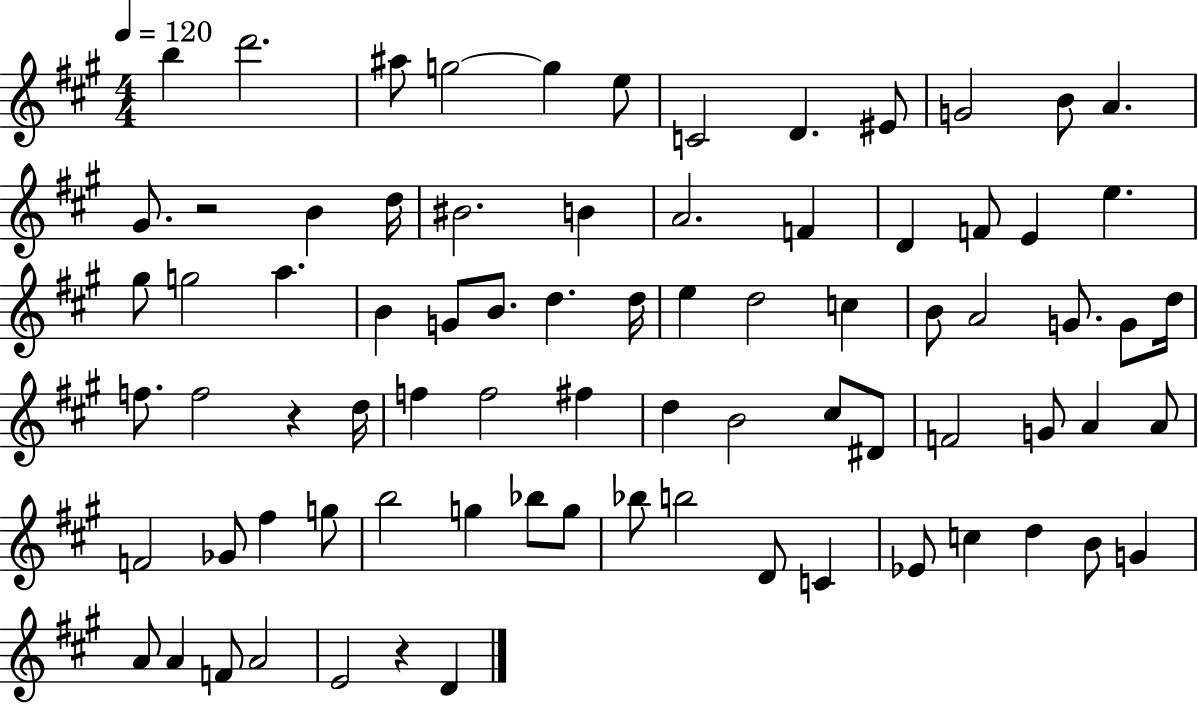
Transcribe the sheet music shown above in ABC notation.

X:1
T:
M:4/4
L:1/8
Q:1/4=120
K:A
b2 d'6 | ^a =g4- =g2 e | =C4 D3 ^E | =G4 B A3 |
G3/2 z4 B2 d/2 | ^B6 =B2 | A6 =F2 | D2 =F E2 e3 |
g =g4 a3 | B2 =G B3/2 d3 d/2 | e2 d4 =c2 | B A4 =G3/2 =G d/2 |
=f3/2 =f4 z2 d/2 | =f2 =f4 ^f2 | d2 B4 c ^D | =F4 =G A2 A |
=F4 _G ^f2 =g | b4 =g2 _b =g | _b =b4 D =C2 | _E =c2 d2 B =G2 |
A A2 =F A4 | E4 z2 D2 |]